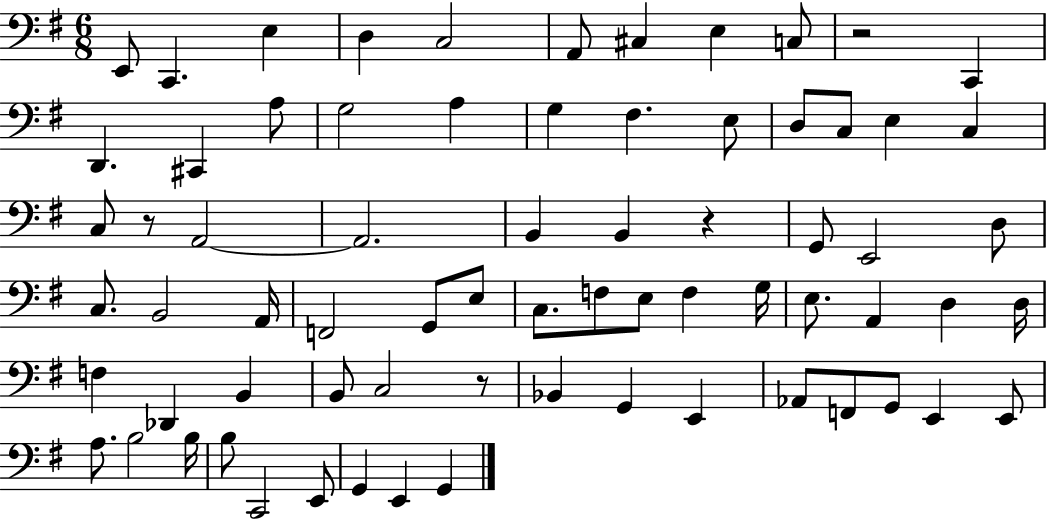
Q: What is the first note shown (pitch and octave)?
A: E2